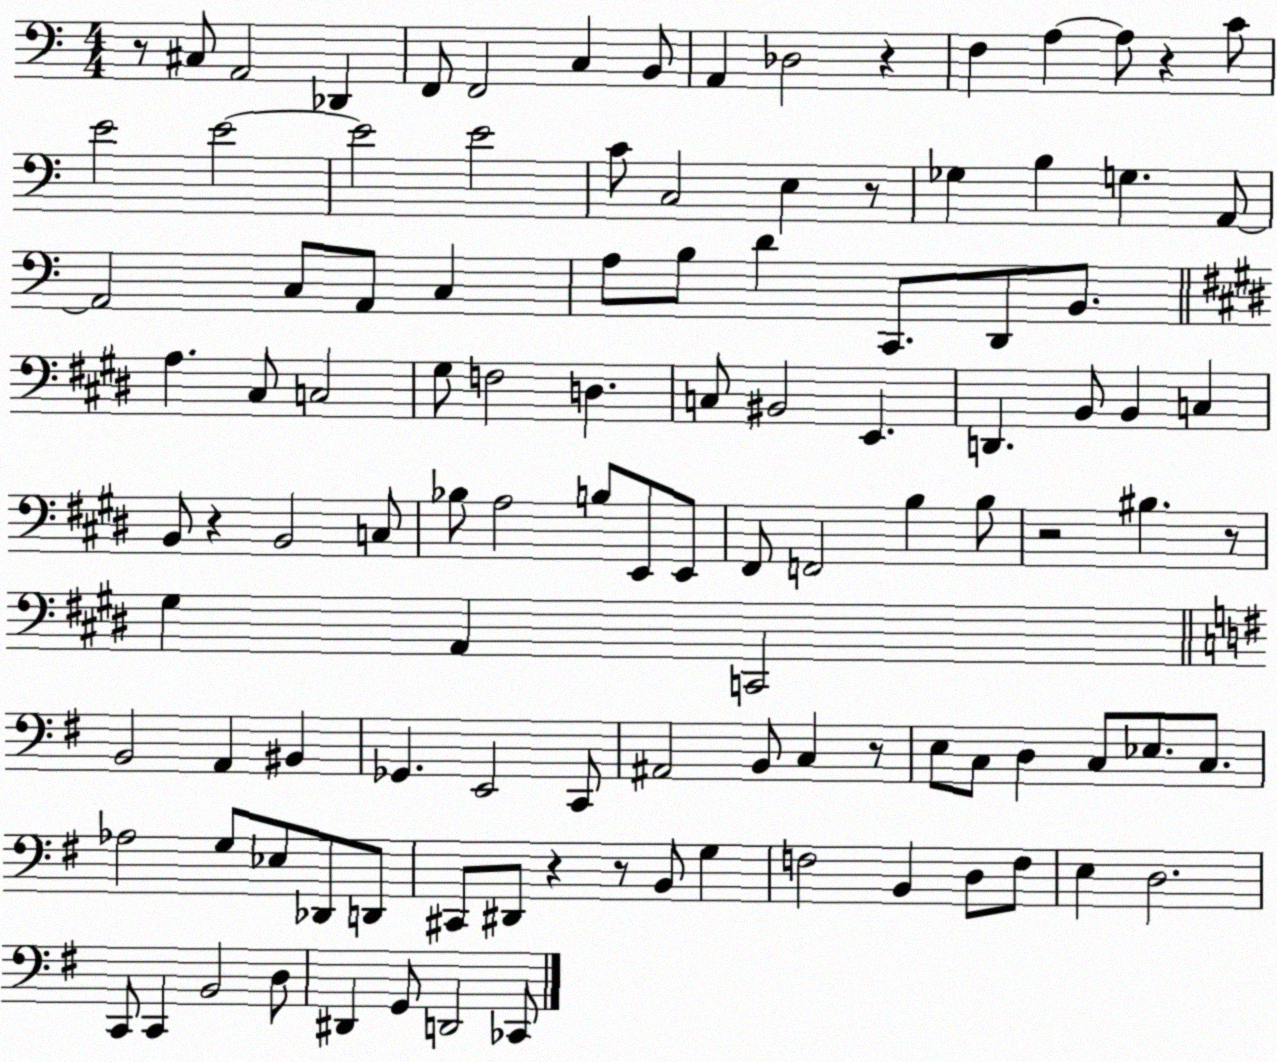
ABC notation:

X:1
T:
M:4/4
L:1/8
K:C clef=bass
z ^C, A,,4 _D,,2 | F,, F,,4 C,2 B,, | A,,2 _D,4 z2 | F,2 A,2- A, z2 C |
E4 E4- | E4 E4 | C C,4 E,2 z | _G,2 B,2 =G,3 A,,- |
A,,4 C, A,, C,2 | A, B, D2 C,,3/2 D,, B,,3/2 ||
K:E clef=bass
A,3 C, =C,4 | G, =F,4 =D,3 | =C, ^B,,4 E,,3 | =D,,3 B,, B,,2 =C,2 |
B,, z2 B,,4 =C, | _B, A,4 =B, E,, E,, | F,, =F,,4 B,2 B, | z4 ^B,3 z |
G,2 A,,2 =C,,4 ||
K:Em clef=bass
B,,4 A,,2 ^B,,2 | _G,,3 E,,4 C,, | ^A,,4 B,, C,2 z | E, C, D,2 C, _E,3/2 C,3/2 |
_A,4 G, _E, _D,, =D,, | ^C,, ^D,, z2 z B,, G,2 | =F,4 B,,2 D, =F, | E,2 D,6 |
C,, C,,2 B,,4 D, | ^D,,2 G,, =D,,4 _C,, |]